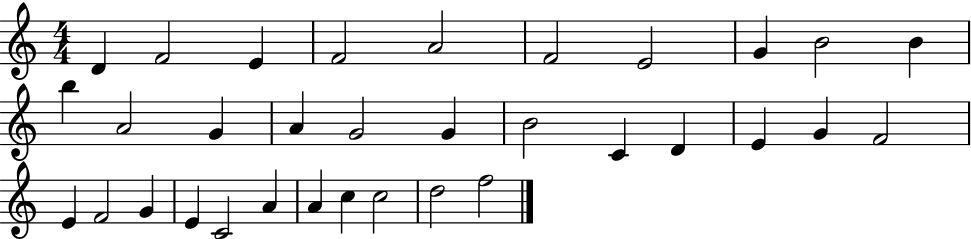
D4/q F4/h E4/q F4/h A4/h F4/h E4/h G4/q B4/h B4/q B5/q A4/h G4/q A4/q G4/h G4/q B4/h C4/q D4/q E4/q G4/q F4/h E4/q F4/h G4/q E4/q C4/h A4/q A4/q C5/q C5/h D5/h F5/h